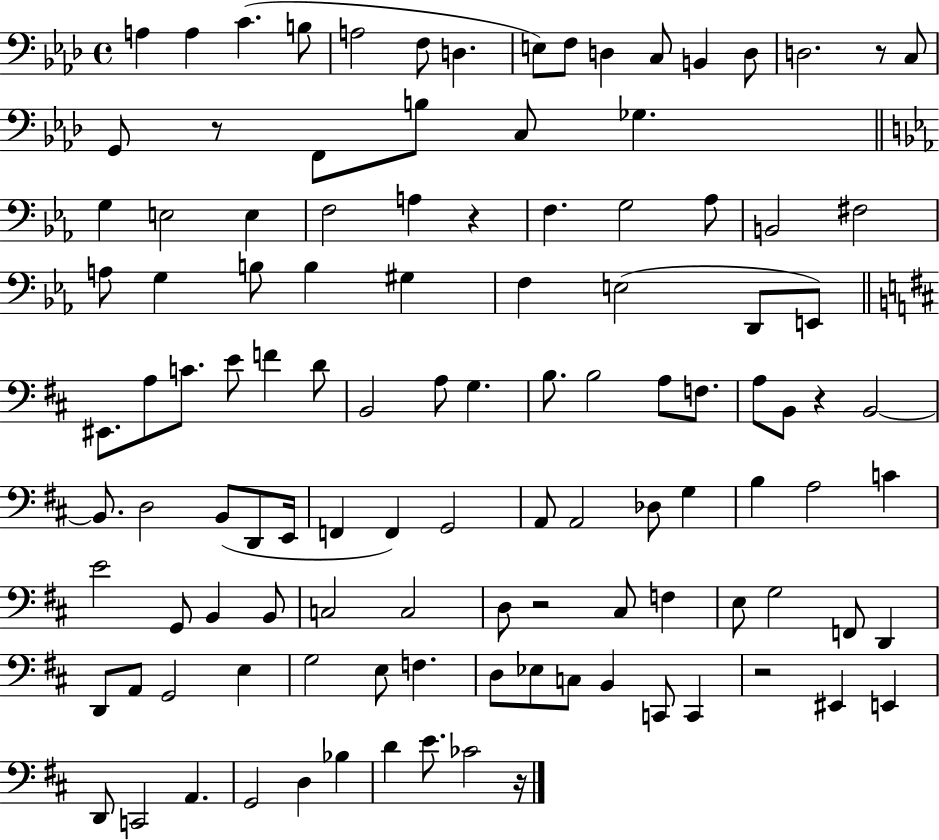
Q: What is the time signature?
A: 4/4